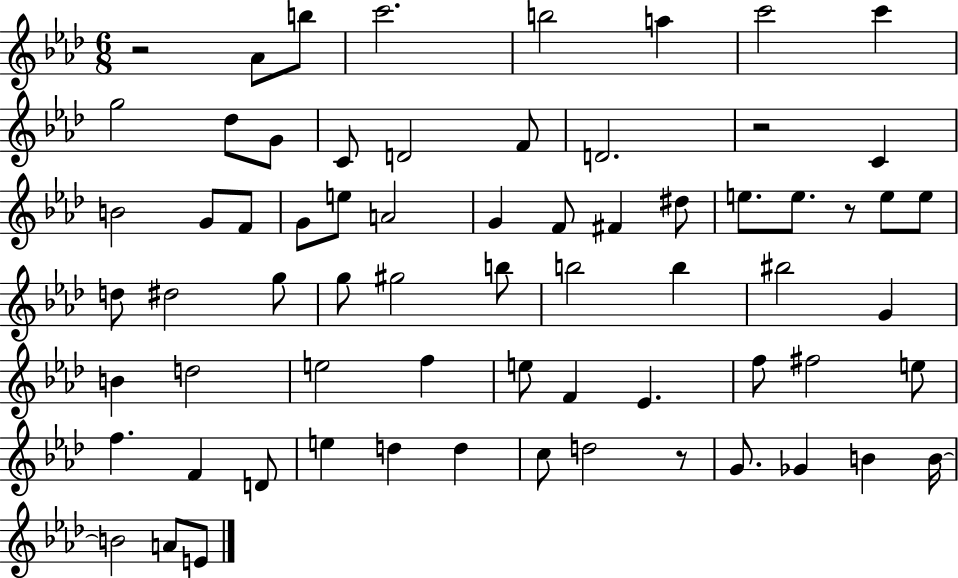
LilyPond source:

{
  \clef treble
  \numericTimeSignature
  \time 6/8
  \key aes \major
  r2 aes'8 b''8 | c'''2. | b''2 a''4 | c'''2 c'''4 | \break g''2 des''8 g'8 | c'8 d'2 f'8 | d'2. | r2 c'4 | \break b'2 g'8 f'8 | g'8 e''8 a'2 | g'4 f'8 fis'4 dis''8 | e''8. e''8. r8 e''8 e''8 | \break d''8 dis''2 g''8 | g''8 gis''2 b''8 | b''2 b''4 | bis''2 g'4 | \break b'4 d''2 | e''2 f''4 | e''8 f'4 ees'4. | f''8 fis''2 e''8 | \break f''4. f'4 d'8 | e''4 d''4 d''4 | c''8 d''2 r8 | g'8. ges'4 b'4 b'16~ | \break b'2 a'8 e'8 | \bar "|."
}